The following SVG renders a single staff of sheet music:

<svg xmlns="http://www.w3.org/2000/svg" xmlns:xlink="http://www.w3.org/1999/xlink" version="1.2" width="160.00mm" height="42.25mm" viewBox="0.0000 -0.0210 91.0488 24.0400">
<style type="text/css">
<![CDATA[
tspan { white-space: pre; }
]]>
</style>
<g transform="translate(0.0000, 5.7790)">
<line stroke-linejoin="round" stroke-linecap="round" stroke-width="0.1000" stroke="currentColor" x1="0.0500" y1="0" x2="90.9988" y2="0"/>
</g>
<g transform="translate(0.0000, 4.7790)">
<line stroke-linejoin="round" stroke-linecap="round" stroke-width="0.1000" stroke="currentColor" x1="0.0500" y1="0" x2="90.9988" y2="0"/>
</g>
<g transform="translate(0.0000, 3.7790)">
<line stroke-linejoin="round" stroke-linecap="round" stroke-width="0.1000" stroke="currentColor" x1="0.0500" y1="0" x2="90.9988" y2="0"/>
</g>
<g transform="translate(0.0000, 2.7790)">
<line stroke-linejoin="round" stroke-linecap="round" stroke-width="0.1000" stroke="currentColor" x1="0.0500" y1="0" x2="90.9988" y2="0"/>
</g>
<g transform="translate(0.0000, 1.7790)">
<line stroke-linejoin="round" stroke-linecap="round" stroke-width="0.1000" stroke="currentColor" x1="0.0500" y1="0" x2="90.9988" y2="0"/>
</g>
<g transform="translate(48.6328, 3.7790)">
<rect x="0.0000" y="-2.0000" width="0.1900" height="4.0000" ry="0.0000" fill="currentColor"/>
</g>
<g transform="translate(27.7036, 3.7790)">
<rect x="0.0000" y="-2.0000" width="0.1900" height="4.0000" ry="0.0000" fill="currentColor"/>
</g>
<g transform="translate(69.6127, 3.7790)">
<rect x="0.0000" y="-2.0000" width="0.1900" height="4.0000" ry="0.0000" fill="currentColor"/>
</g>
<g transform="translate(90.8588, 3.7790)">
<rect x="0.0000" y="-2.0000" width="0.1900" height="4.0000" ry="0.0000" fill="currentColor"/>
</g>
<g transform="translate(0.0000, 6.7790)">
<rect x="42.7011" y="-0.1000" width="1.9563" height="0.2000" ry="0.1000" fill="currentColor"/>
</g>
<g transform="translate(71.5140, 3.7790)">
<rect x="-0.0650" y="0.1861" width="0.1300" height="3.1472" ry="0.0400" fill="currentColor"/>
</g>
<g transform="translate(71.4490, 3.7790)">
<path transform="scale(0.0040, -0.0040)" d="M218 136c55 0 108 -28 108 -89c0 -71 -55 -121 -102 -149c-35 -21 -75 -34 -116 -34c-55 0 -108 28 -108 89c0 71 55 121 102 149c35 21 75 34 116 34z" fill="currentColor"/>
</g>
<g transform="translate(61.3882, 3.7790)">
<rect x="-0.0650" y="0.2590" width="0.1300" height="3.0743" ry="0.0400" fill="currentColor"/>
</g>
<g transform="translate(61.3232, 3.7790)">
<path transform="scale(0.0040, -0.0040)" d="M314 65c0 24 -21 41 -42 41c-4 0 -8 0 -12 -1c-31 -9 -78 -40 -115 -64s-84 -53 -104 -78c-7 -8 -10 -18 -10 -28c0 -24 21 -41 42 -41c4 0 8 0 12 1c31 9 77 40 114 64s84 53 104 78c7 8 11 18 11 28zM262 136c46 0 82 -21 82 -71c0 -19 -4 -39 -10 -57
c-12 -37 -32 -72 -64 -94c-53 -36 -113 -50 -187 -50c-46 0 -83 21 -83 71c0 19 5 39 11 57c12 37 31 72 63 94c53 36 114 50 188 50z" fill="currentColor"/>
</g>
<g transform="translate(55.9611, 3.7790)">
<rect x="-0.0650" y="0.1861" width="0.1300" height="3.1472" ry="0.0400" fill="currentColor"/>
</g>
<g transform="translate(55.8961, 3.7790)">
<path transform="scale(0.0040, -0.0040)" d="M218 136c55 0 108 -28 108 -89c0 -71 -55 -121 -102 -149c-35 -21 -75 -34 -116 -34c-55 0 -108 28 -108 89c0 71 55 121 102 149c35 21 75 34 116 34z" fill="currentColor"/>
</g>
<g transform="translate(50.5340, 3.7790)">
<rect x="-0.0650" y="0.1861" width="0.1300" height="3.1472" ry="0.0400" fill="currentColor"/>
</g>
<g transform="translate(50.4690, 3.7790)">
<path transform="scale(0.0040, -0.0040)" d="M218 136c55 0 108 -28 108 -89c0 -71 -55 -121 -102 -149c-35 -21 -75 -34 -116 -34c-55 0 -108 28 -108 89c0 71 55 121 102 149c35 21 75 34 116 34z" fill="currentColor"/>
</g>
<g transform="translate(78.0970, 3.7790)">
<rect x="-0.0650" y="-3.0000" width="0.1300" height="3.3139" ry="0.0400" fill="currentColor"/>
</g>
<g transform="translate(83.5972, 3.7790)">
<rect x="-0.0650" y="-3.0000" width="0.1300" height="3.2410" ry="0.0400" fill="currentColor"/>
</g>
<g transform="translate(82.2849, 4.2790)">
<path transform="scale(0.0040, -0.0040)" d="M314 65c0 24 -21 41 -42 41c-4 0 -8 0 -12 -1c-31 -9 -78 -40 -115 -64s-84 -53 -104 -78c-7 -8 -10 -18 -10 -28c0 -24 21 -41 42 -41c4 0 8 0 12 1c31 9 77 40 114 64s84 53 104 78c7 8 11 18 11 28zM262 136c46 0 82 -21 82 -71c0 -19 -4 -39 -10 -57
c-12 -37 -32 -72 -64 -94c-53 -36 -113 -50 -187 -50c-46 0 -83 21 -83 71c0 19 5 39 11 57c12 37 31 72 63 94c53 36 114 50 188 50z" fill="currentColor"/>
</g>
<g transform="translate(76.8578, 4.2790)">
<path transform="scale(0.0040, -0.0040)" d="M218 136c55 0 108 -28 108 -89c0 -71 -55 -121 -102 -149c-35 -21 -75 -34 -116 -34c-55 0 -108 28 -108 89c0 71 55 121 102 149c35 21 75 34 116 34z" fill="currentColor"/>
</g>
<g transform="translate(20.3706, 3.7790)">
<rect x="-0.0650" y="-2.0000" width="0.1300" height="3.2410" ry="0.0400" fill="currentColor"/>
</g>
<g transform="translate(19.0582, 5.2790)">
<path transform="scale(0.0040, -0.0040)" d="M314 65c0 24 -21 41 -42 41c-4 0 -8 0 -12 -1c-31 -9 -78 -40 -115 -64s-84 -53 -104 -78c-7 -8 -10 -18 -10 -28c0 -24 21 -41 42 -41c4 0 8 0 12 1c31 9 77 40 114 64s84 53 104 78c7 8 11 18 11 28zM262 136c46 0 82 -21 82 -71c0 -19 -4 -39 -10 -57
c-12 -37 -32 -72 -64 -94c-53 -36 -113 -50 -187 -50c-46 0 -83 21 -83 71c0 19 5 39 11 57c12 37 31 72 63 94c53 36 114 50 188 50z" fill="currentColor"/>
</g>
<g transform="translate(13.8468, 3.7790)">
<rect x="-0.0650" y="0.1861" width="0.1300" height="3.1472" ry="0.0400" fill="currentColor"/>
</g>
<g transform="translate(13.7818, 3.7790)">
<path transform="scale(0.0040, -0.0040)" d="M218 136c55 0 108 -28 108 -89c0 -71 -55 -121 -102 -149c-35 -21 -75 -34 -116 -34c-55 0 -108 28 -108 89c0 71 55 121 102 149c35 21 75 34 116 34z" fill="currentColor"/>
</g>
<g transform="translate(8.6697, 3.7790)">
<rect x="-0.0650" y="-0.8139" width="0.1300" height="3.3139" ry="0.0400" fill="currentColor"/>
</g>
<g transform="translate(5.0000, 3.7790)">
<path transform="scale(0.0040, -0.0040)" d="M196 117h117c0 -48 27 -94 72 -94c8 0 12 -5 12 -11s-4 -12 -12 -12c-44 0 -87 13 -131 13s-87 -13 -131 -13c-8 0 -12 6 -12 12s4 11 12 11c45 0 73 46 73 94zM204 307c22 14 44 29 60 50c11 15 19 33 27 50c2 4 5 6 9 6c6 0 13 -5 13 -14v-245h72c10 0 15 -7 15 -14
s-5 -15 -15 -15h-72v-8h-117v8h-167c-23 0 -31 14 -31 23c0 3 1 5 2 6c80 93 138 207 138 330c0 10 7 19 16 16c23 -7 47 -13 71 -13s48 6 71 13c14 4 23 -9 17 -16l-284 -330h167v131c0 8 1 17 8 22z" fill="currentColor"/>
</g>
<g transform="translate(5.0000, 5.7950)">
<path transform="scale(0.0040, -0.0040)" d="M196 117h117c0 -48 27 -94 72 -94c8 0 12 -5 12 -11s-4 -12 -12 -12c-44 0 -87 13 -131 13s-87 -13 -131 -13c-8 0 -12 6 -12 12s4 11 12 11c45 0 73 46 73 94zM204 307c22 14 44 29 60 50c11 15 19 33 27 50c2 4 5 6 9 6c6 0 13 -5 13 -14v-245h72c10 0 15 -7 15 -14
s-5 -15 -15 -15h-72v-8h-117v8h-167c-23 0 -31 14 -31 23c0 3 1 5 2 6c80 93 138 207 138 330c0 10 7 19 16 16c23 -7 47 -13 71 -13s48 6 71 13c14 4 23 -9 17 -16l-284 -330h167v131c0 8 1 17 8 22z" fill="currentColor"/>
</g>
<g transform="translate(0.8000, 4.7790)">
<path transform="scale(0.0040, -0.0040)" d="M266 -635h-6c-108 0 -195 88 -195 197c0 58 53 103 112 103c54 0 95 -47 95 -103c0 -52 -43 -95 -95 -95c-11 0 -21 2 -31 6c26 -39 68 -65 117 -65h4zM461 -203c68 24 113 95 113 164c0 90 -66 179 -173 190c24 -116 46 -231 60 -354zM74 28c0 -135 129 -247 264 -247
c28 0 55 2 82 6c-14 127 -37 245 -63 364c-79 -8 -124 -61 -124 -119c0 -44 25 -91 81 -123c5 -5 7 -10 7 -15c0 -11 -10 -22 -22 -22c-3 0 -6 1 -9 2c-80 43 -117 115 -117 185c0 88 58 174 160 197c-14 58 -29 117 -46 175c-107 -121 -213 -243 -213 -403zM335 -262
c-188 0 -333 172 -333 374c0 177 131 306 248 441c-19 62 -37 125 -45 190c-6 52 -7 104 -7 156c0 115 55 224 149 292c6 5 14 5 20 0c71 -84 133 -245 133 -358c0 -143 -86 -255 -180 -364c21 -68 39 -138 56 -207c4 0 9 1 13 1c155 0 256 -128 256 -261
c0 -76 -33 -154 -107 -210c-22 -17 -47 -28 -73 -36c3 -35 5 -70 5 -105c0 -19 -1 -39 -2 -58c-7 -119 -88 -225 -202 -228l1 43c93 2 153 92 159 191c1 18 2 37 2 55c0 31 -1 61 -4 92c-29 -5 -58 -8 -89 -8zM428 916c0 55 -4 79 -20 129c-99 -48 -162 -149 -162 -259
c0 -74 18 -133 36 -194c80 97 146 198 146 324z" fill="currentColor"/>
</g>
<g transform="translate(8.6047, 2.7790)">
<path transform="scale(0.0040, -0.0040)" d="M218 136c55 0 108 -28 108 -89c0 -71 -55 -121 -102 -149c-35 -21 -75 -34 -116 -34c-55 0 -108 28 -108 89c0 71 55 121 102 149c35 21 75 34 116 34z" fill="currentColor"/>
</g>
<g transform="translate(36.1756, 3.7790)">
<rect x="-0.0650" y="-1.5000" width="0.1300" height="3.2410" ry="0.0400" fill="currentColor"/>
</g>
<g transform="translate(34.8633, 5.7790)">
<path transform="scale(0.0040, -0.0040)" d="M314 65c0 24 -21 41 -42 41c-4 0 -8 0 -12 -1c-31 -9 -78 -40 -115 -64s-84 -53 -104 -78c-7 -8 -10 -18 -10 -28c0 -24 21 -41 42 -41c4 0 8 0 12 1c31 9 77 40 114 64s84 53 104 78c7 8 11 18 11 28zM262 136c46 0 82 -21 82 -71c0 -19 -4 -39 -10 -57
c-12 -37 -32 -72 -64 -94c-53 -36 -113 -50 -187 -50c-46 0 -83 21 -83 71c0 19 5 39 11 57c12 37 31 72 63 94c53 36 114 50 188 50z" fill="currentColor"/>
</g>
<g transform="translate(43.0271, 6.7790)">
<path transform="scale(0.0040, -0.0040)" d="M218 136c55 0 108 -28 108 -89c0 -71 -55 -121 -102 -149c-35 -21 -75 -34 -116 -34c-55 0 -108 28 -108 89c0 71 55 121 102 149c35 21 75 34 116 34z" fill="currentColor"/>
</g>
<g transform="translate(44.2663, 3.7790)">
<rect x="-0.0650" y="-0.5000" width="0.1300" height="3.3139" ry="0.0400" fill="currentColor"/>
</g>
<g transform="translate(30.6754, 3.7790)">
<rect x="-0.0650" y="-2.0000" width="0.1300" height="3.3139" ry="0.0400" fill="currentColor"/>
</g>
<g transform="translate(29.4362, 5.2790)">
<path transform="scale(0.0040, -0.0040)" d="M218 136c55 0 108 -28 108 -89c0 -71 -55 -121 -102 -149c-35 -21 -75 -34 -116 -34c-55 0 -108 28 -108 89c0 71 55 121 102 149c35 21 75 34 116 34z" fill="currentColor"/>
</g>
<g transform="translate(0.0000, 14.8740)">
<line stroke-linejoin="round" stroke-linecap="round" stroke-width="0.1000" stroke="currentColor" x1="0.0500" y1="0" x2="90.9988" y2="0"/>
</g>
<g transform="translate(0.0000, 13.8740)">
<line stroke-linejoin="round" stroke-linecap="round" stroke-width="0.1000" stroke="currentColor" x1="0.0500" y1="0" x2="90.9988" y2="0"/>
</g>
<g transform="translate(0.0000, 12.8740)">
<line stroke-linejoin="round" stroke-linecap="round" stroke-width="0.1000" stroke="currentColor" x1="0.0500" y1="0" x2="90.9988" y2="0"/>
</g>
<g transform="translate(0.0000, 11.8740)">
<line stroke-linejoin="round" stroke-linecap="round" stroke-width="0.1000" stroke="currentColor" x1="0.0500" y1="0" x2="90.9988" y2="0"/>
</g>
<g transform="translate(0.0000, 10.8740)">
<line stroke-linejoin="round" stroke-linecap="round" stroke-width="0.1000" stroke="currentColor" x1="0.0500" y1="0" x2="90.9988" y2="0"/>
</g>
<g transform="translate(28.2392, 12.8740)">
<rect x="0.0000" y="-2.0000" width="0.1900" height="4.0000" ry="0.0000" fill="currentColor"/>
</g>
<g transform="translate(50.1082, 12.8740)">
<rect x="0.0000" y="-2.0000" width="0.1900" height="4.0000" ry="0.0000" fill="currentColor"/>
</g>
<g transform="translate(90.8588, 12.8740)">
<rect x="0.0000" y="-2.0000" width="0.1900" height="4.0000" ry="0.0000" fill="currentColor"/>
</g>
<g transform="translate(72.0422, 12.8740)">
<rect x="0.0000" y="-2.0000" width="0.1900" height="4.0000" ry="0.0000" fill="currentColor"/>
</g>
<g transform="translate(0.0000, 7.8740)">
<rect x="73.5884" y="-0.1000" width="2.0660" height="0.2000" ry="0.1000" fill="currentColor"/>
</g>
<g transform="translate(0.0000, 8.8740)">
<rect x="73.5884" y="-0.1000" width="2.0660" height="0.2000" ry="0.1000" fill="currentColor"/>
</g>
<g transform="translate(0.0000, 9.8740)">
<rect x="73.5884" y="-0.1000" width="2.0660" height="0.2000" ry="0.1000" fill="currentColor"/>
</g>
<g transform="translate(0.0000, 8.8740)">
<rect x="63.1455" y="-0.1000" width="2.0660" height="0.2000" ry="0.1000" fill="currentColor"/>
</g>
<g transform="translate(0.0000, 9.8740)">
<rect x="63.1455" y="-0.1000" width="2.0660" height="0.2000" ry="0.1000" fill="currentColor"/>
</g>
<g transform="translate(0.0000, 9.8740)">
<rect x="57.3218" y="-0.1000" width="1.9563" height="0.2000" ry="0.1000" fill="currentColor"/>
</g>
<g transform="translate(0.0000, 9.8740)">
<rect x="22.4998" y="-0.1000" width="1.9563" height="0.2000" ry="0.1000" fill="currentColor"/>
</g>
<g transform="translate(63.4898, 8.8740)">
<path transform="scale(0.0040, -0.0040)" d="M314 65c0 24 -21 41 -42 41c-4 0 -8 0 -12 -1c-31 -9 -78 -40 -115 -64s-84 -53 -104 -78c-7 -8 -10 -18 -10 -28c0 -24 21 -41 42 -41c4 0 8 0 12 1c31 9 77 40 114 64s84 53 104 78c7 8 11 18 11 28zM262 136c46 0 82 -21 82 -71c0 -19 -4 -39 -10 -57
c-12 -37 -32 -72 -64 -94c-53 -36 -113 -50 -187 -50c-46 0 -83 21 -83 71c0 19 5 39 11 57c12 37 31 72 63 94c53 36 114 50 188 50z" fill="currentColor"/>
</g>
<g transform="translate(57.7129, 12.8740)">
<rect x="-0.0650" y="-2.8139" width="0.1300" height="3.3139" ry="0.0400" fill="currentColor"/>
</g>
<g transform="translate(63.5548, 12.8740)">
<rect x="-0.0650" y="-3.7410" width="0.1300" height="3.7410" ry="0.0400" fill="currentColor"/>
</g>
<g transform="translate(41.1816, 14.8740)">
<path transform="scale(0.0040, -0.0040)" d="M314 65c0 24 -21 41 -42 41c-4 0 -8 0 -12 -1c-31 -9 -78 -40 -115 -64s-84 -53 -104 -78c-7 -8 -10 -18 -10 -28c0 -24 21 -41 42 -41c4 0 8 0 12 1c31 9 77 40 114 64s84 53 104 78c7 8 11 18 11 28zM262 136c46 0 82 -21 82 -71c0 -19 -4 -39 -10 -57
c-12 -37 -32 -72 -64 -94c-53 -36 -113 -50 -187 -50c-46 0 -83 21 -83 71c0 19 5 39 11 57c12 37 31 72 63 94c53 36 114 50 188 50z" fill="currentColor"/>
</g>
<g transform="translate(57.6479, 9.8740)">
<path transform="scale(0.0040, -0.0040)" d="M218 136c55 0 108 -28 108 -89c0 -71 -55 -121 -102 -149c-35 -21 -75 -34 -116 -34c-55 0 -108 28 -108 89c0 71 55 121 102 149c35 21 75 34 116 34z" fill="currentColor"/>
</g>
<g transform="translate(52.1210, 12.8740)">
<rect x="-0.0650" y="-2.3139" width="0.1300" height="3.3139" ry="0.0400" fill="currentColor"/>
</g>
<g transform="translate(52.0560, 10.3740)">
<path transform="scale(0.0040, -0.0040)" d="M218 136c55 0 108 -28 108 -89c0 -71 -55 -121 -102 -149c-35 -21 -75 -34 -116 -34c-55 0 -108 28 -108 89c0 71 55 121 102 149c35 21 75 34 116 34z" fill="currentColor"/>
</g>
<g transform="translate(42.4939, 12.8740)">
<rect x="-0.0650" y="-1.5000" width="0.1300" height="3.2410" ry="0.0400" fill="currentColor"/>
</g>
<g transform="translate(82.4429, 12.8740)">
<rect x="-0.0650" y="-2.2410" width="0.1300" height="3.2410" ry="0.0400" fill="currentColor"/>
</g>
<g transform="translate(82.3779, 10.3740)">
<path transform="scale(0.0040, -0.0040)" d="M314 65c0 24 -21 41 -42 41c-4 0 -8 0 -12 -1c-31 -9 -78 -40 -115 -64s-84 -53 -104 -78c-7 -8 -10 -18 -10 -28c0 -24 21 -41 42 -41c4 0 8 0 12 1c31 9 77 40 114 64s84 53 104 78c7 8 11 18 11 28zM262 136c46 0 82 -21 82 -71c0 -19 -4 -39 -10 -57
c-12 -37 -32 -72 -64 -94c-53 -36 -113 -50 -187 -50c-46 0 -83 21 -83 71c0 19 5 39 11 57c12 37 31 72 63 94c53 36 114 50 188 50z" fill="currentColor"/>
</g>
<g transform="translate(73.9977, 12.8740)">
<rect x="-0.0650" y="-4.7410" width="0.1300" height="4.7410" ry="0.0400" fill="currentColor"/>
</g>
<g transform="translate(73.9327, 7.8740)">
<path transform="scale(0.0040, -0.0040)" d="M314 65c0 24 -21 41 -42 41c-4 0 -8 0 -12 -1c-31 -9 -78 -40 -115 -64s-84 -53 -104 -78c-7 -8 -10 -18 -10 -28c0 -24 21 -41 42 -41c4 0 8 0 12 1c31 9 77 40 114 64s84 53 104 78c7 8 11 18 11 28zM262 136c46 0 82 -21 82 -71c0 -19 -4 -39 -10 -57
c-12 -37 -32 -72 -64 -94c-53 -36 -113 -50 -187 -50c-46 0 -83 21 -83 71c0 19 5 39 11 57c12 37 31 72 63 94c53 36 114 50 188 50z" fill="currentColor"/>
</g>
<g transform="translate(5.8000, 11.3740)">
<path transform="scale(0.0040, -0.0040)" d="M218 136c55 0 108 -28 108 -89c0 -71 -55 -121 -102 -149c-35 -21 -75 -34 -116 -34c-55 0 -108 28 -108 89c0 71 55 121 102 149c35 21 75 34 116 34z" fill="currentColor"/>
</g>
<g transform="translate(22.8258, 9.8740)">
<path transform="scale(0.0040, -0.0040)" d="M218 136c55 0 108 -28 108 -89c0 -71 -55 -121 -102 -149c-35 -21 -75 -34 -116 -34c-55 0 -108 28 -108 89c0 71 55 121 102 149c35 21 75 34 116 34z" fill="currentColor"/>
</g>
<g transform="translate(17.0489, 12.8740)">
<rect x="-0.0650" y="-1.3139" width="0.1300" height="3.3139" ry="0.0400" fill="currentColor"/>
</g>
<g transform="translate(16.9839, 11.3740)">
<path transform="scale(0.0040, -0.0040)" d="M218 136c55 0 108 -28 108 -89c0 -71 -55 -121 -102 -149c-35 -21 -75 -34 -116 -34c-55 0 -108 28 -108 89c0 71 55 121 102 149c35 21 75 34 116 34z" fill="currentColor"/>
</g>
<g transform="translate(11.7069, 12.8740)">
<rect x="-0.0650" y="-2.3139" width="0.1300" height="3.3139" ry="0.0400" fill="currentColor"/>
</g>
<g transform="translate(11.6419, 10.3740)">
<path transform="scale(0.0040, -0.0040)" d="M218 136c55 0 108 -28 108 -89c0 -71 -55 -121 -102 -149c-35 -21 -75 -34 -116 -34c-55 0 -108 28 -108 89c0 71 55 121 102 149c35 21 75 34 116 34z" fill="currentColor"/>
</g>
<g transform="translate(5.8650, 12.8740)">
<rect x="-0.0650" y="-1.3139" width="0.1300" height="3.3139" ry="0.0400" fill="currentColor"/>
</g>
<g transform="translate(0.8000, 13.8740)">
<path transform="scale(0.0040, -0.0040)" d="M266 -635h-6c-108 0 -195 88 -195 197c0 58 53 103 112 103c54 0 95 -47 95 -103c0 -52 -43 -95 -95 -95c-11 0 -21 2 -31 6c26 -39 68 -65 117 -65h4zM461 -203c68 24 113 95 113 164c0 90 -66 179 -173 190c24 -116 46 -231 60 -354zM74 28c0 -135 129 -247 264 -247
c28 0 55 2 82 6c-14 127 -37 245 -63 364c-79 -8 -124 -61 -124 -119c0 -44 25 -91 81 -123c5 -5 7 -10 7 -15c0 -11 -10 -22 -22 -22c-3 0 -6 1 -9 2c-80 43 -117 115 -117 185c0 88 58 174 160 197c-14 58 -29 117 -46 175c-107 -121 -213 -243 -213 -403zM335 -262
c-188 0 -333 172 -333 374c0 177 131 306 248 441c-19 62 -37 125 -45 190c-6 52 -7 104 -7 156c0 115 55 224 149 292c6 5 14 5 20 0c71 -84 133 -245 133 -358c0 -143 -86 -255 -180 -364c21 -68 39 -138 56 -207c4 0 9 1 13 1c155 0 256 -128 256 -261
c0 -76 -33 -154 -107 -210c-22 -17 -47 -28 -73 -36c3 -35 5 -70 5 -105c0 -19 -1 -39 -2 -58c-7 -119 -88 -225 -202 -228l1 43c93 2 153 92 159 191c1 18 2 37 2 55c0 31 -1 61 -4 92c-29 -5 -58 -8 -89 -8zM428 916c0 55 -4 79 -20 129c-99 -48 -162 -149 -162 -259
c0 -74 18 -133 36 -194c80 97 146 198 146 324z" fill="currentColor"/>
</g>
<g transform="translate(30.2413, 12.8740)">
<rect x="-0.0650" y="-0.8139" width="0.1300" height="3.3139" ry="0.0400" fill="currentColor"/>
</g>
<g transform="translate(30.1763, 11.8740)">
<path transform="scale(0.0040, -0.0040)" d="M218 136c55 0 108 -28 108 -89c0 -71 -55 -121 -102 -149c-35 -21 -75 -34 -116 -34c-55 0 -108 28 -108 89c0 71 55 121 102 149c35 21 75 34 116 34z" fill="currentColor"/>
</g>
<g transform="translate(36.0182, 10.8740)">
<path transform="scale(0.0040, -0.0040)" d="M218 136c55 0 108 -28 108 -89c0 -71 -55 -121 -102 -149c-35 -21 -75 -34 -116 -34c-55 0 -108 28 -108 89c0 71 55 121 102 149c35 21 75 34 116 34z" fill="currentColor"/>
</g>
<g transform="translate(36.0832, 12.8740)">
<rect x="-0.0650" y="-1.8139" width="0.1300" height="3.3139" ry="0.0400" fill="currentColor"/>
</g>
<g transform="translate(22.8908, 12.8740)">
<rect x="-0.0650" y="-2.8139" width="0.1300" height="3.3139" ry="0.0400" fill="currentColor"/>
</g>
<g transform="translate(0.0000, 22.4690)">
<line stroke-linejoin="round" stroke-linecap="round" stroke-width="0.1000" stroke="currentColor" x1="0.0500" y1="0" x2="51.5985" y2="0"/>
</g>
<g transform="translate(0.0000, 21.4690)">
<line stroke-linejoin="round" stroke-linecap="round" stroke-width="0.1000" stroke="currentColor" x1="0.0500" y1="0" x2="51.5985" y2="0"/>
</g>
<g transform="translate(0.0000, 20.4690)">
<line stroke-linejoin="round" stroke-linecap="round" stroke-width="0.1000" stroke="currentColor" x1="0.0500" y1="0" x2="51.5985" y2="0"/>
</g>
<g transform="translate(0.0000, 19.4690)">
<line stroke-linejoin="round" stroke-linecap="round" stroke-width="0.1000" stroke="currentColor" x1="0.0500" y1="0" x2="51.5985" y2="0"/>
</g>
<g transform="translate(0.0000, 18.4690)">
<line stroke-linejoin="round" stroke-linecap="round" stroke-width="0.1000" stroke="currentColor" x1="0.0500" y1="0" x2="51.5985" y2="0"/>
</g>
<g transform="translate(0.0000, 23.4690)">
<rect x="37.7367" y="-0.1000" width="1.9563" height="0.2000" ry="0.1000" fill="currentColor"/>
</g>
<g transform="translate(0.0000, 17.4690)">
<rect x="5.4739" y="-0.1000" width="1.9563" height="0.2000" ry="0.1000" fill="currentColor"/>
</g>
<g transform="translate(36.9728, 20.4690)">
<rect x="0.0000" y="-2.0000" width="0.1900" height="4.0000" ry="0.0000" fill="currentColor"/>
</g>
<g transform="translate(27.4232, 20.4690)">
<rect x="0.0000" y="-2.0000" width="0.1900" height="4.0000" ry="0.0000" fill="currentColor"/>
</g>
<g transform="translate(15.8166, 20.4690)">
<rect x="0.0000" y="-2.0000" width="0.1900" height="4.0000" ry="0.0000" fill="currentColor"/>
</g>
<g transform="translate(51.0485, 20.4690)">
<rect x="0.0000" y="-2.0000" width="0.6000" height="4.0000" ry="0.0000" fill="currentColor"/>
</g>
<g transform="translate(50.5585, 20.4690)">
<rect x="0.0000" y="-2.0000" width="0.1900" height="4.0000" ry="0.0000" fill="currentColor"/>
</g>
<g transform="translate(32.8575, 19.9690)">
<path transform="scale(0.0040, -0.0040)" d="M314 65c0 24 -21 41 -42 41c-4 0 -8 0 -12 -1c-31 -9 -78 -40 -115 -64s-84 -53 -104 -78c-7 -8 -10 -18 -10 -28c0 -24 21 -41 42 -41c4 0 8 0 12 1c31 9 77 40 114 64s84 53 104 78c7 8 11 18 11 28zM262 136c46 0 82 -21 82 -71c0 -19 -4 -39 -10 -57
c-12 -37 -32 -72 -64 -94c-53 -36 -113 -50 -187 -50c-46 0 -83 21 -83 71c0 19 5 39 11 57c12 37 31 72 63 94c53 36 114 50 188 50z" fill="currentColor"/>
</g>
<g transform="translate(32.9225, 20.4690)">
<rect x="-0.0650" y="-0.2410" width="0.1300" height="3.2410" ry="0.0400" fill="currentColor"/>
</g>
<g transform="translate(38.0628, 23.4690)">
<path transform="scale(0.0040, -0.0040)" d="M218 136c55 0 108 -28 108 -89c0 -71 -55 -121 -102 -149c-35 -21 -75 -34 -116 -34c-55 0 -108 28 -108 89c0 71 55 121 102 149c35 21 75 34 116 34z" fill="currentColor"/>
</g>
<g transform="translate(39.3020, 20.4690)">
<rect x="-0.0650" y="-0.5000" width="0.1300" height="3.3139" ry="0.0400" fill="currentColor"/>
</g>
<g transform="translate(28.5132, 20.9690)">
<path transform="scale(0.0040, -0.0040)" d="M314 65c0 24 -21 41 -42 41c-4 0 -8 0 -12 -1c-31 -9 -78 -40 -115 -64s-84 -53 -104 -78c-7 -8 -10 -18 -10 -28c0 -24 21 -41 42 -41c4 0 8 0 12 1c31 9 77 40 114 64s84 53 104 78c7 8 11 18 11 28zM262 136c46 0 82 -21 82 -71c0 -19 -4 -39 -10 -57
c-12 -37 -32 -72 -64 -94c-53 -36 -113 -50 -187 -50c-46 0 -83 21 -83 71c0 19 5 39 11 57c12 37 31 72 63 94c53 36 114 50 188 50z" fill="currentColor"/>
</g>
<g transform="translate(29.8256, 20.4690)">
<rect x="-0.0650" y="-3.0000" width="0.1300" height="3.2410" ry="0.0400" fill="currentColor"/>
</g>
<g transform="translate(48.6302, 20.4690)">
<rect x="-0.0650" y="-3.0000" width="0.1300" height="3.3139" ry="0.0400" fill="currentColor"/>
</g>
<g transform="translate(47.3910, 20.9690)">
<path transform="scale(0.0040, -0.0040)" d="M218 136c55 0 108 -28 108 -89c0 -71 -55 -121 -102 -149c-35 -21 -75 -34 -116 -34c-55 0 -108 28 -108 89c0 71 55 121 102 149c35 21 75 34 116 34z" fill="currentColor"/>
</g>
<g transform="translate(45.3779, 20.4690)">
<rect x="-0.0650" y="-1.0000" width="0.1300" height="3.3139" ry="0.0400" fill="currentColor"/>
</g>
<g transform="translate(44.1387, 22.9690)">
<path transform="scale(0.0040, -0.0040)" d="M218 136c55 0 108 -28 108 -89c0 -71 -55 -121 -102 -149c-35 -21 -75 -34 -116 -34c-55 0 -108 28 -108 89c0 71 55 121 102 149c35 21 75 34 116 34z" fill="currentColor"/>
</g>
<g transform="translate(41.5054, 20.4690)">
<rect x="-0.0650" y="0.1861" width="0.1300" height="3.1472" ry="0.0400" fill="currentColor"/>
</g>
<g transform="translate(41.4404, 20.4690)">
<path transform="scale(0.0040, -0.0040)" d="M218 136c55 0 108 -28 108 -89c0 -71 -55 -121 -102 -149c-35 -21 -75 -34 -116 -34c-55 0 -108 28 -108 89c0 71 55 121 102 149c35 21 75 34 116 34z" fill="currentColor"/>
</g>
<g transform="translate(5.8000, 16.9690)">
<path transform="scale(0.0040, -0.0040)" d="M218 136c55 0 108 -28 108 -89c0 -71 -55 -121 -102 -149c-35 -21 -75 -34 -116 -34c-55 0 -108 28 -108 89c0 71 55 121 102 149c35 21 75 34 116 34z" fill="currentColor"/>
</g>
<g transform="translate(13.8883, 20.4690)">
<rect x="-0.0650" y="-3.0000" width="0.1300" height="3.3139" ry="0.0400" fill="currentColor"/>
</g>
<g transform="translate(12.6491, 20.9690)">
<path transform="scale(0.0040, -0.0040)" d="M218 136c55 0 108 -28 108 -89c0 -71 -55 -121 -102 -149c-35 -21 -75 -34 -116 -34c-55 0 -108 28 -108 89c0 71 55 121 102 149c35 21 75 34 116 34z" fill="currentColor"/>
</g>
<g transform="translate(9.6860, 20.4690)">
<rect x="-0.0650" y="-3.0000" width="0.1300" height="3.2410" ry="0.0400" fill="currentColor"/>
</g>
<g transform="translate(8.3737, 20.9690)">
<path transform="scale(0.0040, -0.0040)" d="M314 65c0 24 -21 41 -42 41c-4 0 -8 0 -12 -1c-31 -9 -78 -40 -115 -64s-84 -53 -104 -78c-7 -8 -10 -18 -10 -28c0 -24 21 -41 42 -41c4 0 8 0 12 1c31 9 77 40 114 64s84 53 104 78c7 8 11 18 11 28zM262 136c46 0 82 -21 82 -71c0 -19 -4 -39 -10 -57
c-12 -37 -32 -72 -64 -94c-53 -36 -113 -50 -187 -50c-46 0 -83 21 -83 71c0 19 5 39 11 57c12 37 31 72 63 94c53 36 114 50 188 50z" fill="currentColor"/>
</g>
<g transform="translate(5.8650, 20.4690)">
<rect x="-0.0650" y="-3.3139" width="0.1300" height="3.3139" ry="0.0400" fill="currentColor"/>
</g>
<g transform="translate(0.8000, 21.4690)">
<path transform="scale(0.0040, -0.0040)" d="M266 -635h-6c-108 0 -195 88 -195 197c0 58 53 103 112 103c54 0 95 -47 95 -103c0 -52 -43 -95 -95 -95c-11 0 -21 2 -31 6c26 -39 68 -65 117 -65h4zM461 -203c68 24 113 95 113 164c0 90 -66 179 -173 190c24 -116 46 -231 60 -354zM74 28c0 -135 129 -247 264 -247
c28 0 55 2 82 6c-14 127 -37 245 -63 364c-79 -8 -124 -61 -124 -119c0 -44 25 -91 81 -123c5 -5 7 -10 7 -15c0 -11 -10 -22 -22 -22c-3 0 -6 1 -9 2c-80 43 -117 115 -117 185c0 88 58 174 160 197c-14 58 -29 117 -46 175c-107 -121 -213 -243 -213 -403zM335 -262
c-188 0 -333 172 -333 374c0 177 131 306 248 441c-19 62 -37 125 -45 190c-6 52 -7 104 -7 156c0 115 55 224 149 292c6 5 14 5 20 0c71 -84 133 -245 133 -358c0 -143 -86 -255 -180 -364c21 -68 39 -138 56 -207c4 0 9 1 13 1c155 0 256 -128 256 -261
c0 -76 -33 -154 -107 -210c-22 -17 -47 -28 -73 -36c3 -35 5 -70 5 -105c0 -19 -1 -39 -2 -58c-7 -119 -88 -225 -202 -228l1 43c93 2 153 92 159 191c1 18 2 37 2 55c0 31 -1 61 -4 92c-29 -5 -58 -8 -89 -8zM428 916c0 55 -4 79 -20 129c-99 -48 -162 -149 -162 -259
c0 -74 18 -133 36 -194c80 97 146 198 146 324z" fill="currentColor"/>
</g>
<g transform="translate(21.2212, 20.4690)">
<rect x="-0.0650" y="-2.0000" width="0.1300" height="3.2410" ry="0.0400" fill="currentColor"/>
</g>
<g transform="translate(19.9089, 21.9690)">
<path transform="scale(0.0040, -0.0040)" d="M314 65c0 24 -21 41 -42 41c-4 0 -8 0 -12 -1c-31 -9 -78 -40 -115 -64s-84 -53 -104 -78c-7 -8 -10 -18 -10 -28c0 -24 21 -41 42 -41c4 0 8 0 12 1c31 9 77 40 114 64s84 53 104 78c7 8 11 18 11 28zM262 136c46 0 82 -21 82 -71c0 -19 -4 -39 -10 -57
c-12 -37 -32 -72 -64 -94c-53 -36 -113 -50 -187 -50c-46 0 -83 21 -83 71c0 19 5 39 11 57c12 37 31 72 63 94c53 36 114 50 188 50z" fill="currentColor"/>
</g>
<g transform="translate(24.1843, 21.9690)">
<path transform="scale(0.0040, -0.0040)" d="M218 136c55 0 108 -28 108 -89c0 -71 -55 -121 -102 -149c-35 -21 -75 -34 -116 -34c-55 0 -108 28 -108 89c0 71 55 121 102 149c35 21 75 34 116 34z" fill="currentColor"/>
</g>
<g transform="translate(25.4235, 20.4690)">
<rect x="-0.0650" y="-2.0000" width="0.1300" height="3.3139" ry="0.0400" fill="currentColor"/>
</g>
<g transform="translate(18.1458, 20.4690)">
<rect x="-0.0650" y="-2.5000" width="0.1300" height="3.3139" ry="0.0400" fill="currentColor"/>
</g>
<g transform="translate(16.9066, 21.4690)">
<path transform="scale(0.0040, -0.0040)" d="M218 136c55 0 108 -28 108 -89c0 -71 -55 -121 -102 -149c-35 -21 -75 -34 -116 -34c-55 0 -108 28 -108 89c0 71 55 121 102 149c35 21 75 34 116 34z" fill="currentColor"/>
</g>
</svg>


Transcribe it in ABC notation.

X:1
T:
M:4/4
L:1/8
K:C
d2 B2 F4 | F2 E4 C2 | B2 B2 B4 | B2 A2 A4 |
e2 g2 e2 a2 | d2 f2 E4 | g2 a2 c'4 | e'4 g4 |
b2 A4 A2 | G2 F4 F2 | A4 c4 | C2 B2 D2 A2 |]